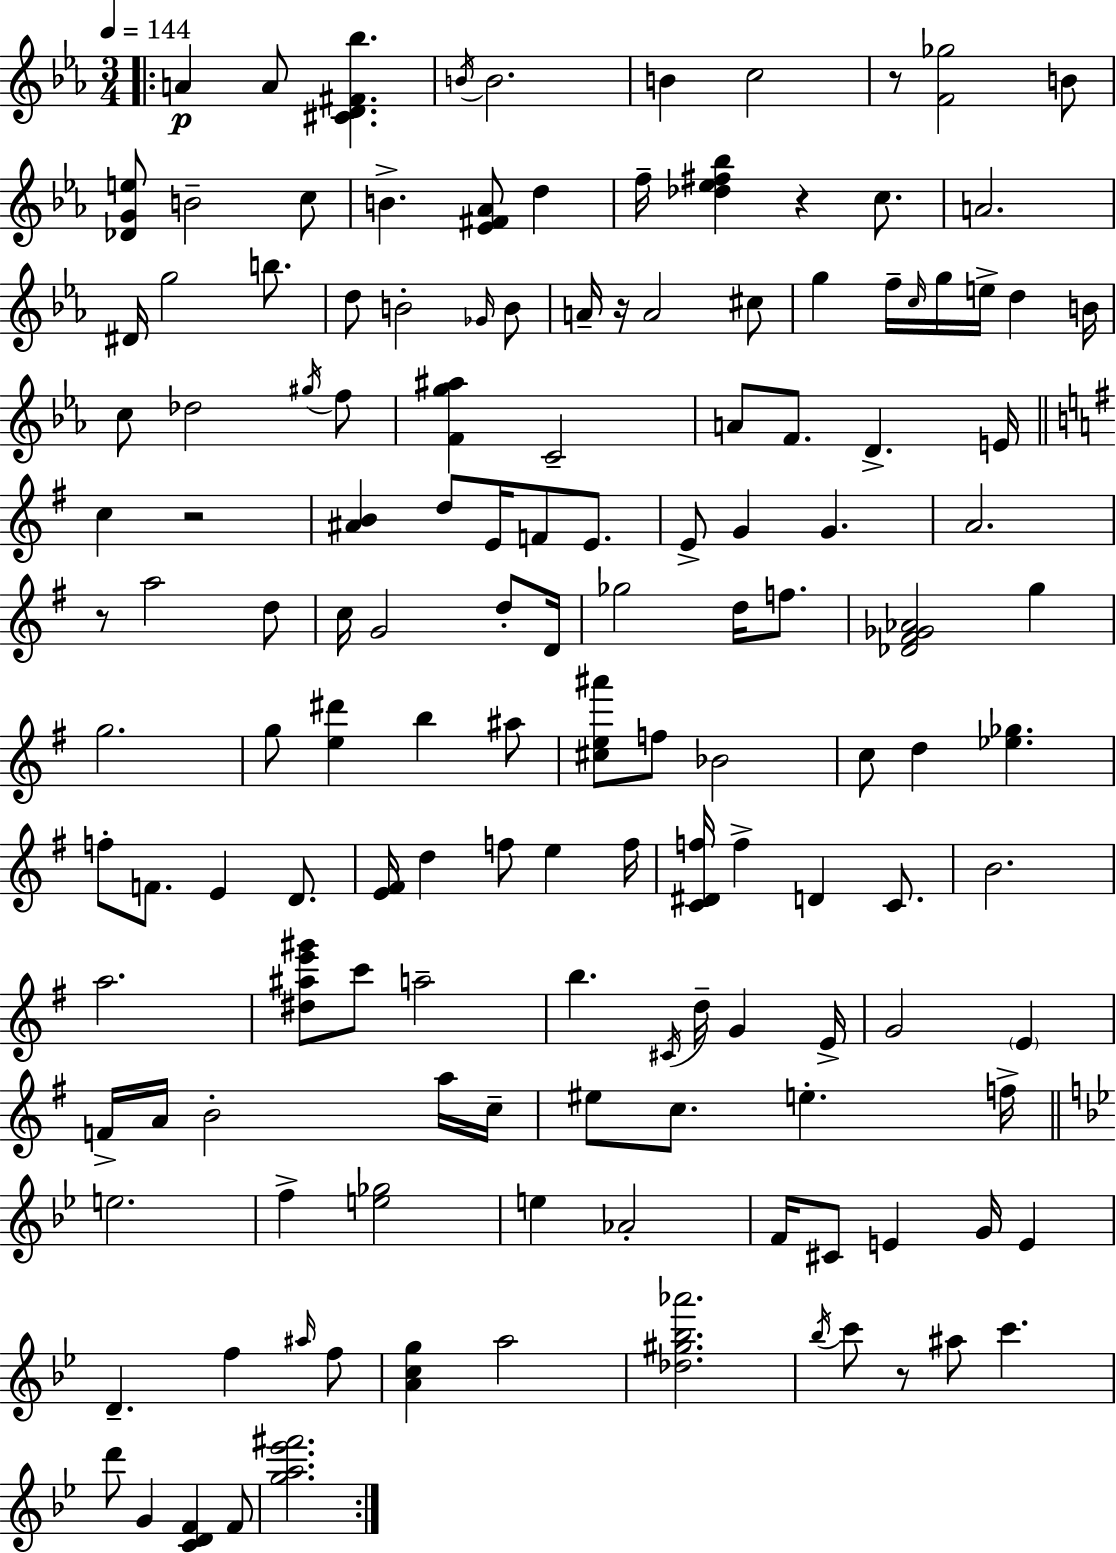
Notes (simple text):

A4/q A4/e [C#4,D4,F#4,Bb5]/q. {B4/s} B4/h. B4/q C5/h R/e [F4,Gb5]/h B4/e [Db4,G4,E5]/e B4/h C5/e B4/q. [Eb4,F#4,Ab4]/e D5/q F5/s [Db5,Eb5,F#5,Bb5]/q R/q C5/e. A4/h. D#4/s G5/h B5/e. D5/e B4/h {Gb4/s} B4/e A4/s R/s A4/h C#5/e G5/q F5/s {C5/s} G5/s E5/s D5/q B4/s C5/e Db5/h {G#5/s} F5/e [F4,G5,A#5]/q C4/h A4/e F4/e. D4/q. E4/s C5/q R/h [A#4,B4]/q D5/e E4/s F4/e E4/e. E4/e G4/q G4/q. A4/h. R/e A5/h D5/e C5/s G4/h D5/e D4/s Gb5/h D5/s F5/e. [Db4,F#4,Gb4,Ab4]/h G5/q G5/h. G5/e [E5,D#6]/q B5/q A#5/e [C#5,E5,A#6]/e F5/e Bb4/h C5/e D5/q [Eb5,Gb5]/q. F5/e F4/e. E4/q D4/e. [E4,F#4]/s D5/q F5/e E5/q F5/s [C4,D#4,F5]/s F5/q D4/q C4/e. B4/h. A5/h. [D#5,A#5,E6,G#6]/e C6/e A5/h B5/q. {C#4/s} D5/s G4/q E4/s G4/h E4/q F4/s A4/s B4/h A5/s C5/s E#5/e C5/e. E5/q. F5/s E5/h. F5/q [E5,Gb5]/h E5/q Ab4/h F4/s C#4/e E4/q G4/s E4/q D4/q. F5/q {A#5/s} F5/e [A4,C5,G5]/q A5/h [Db5,G#5,Bb5,Ab6]/h. {Bb5/s} C6/e R/e A#5/e C6/q. D6/e G4/q [C4,D4,F4]/q F4/e [G5,A5,Eb6,F#6]/h.